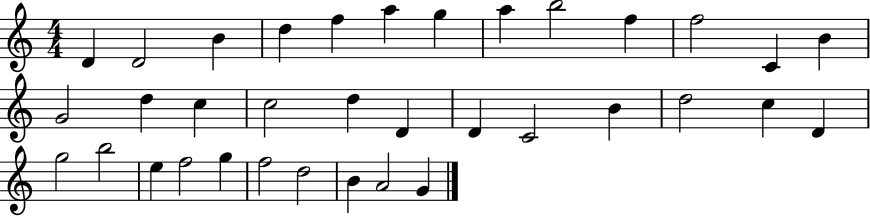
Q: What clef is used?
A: treble